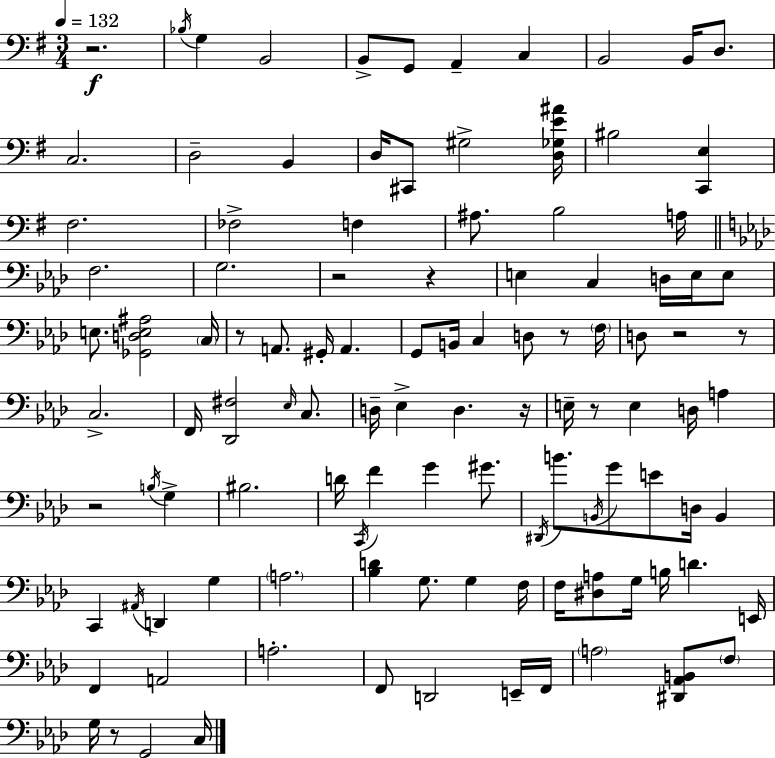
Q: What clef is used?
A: bass